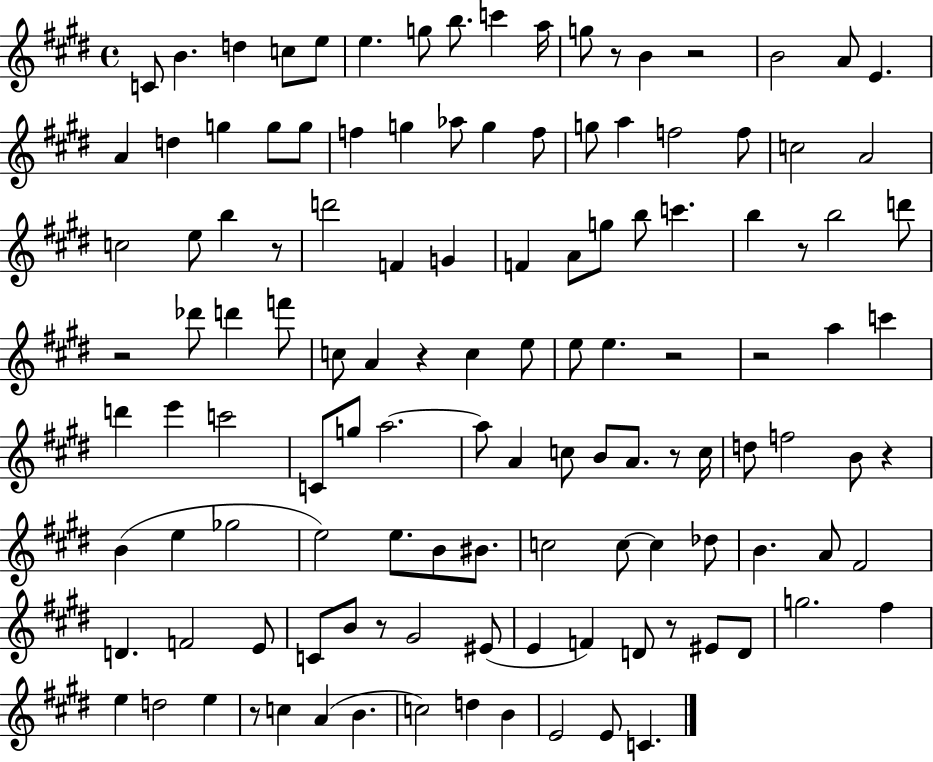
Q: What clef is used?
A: treble